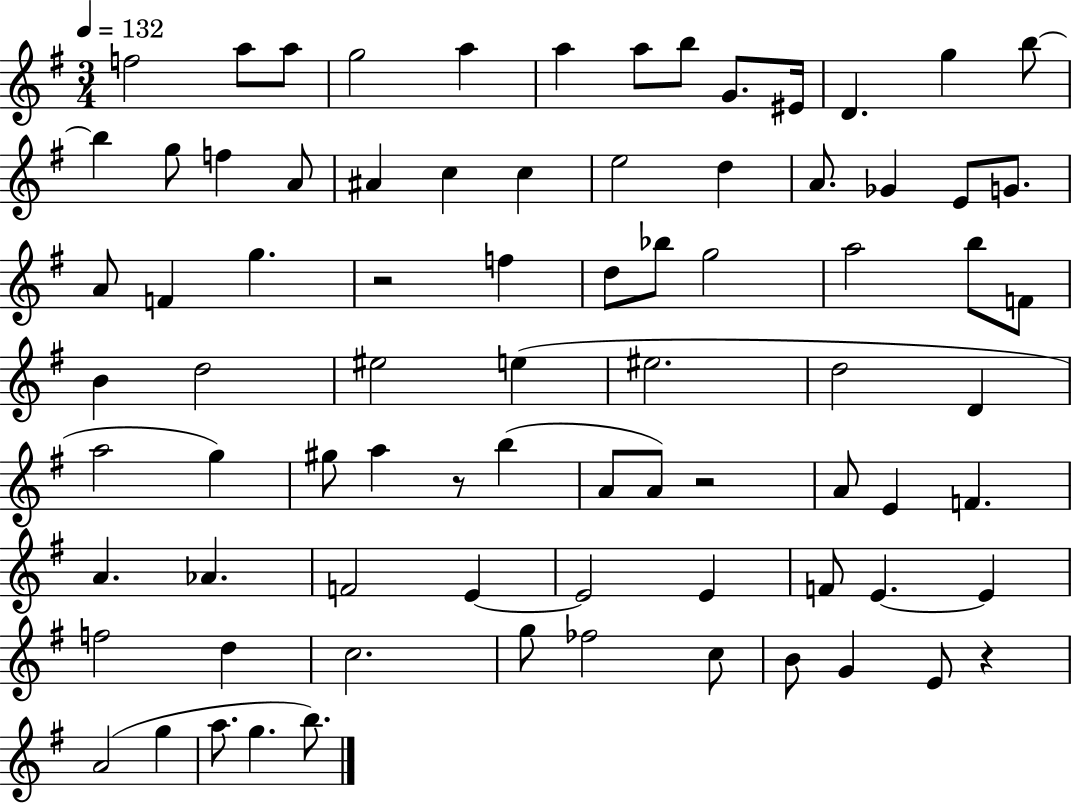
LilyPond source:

{
  \clef treble
  \numericTimeSignature
  \time 3/4
  \key g \major
  \tempo 4 = 132
  f''2 a''8 a''8 | g''2 a''4 | a''4 a''8 b''8 g'8. eis'16 | d'4. g''4 b''8~ | \break b''4 g''8 f''4 a'8 | ais'4 c''4 c''4 | e''2 d''4 | a'8. ges'4 e'8 g'8. | \break a'8 f'4 g''4. | r2 f''4 | d''8 bes''8 g''2 | a''2 b''8 f'8 | \break b'4 d''2 | eis''2 e''4( | eis''2. | d''2 d'4 | \break a''2 g''4) | gis''8 a''4 r8 b''4( | a'8 a'8) r2 | a'8 e'4 f'4. | \break a'4. aes'4. | f'2 e'4~ | e'2 e'4 | f'8 e'4.~ e'4 | \break f''2 d''4 | c''2. | g''8 fes''2 c''8 | b'8 g'4 e'8 r4 | \break a'2( g''4 | a''8. g''4. b''8.) | \bar "|."
}